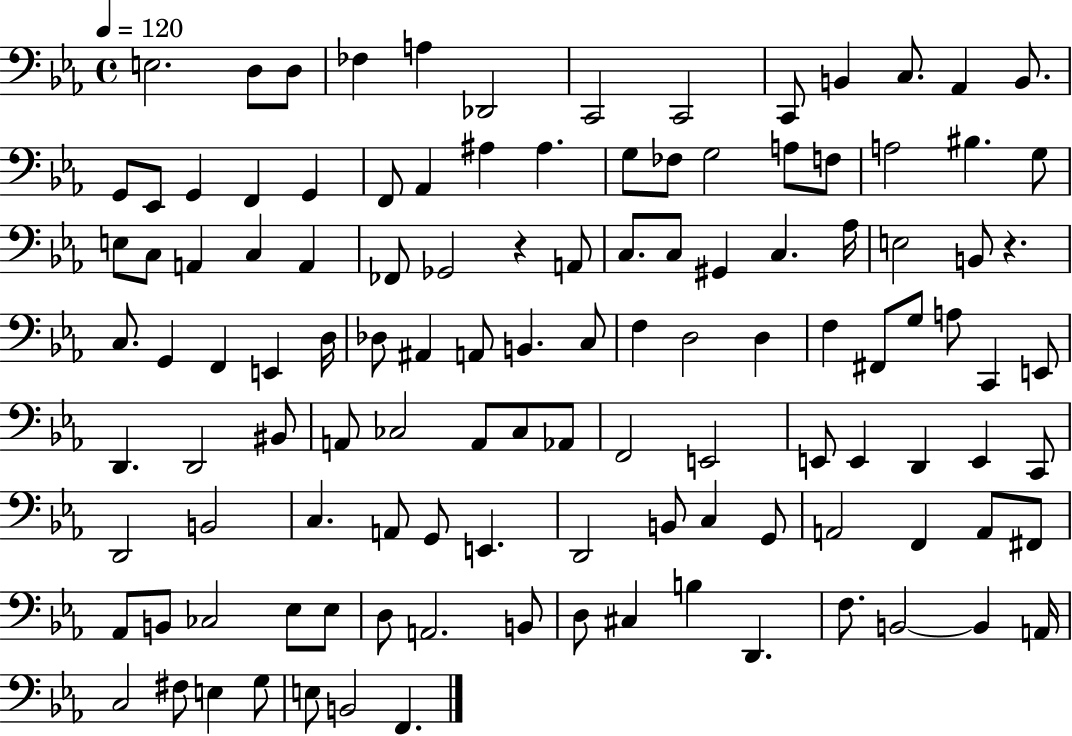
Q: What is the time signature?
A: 4/4